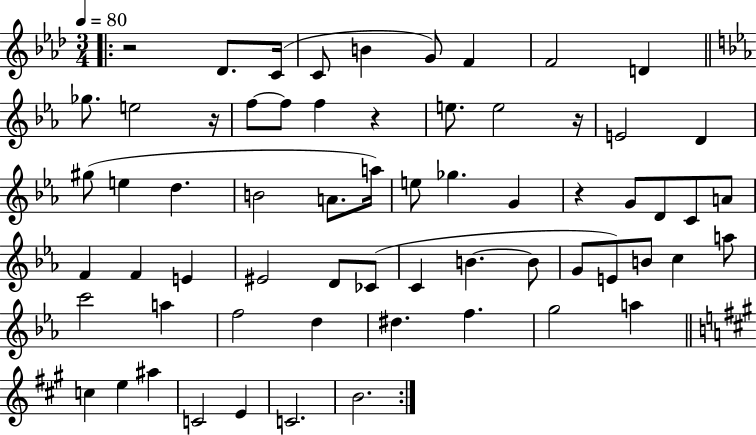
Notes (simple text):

R/h Db4/e. C4/s C4/e B4/q G4/e F4/q F4/h D4/q Gb5/e. E5/h R/s F5/e F5/e F5/q R/q E5/e. E5/h R/s E4/h D4/q G#5/e E5/q D5/q. B4/h A4/e. A5/s E5/e Gb5/q. G4/q R/q G4/e D4/e C4/e A4/e F4/q F4/q E4/q E#4/h D4/e Cb4/e C4/q B4/q. B4/e G4/e E4/e B4/e C5/q A5/e C6/h A5/q F5/h D5/q D#5/q. F5/q. G5/h A5/q C5/q E5/q A#5/q C4/h E4/q C4/h. B4/h.